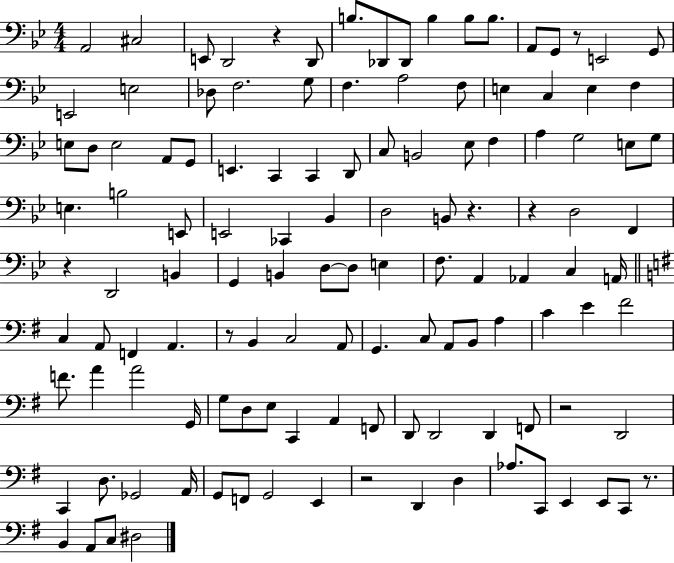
X:1
T:
M:4/4
L:1/8
K:Bb clef=bass
A,,4 ^C,4 | =E,, D,,4 z2 D,, | =B,3/2 _D,, _D,, =B,2 =B, =B,3/2 | A,, G,, z =E,,4 G,, |
=E,,4 =E,4 | _D, F,6 G, | F,3 A,4 F, | =E,2 C,2 =E,2 F,2 |
=E, D, =E,4 A,, G,, | =E,,3 C,,2 C,,2 D,, | C, =B,,4 E, F,2 | A,2 G,4 =E, G, |
=E,3 =B,4 =E,, | =E,,4 _C,,2 B,,2 | D,4 =B,, z3 | z2 D,4 F,,2 |
z2 D,,4 =B,,2 | G,,2 =B,,2 D,- D, =E,2 | F,3/2 A,,2 _A,,2 C,2 =A,,/2 ||
K:G clef=bass
C,2 A,, =F,,2 A,,3 | z B,,2 C,4 A,, | G,,3 C, A,, B,, A,2 | C2 E2 F4 |
=F3/2 A2 A4 G,,/2 | G, D, E, C,,2 A,,2 =F,, | D,, D,,4 D,,2 =F,, | z4 D,,4 |
C,,2 D,3/2 _G,,4 A,,/2 | G,, =F,, G,,4 E,,2 | z4 D,,2 D,2 | _A,3/2 C,, E,,2 E,, C,, z3/2 |
B,,2 A,, C, ^D,4 |]